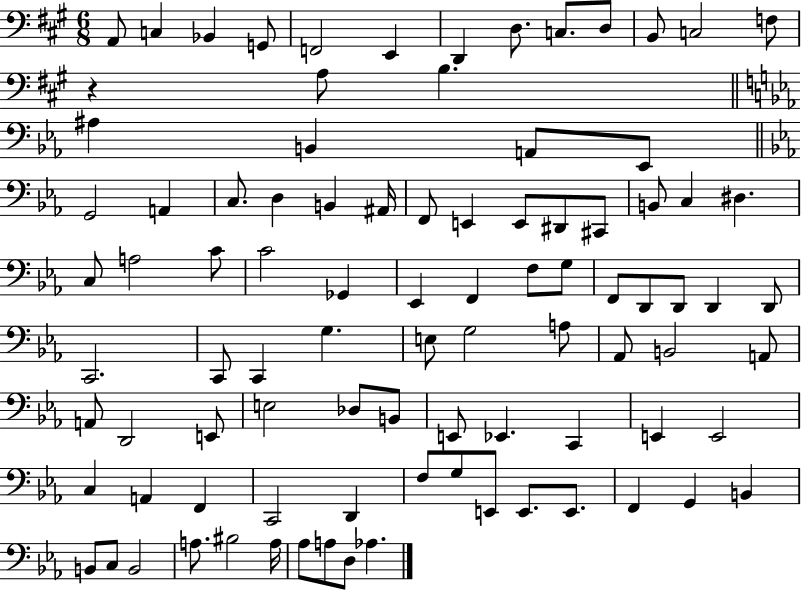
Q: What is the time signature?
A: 6/8